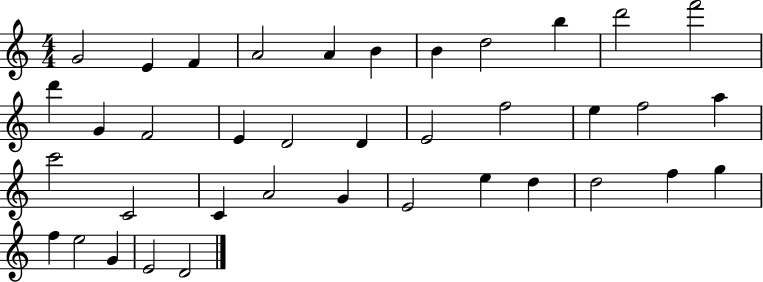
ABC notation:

X:1
T:
M:4/4
L:1/8
K:C
G4 E2 F2 | A4 A2 B2 | B2 d4 b2 | d'4 f'4 |
d'2 G2 F4 | E2 D4 D2 | E4 f4 | e2 f4 a2 |
c'4 C4 | C2 A4 G2 | E4 e2 d2 | d4 f2 g2 |
f2 e4 G2 | E4 D4 |]